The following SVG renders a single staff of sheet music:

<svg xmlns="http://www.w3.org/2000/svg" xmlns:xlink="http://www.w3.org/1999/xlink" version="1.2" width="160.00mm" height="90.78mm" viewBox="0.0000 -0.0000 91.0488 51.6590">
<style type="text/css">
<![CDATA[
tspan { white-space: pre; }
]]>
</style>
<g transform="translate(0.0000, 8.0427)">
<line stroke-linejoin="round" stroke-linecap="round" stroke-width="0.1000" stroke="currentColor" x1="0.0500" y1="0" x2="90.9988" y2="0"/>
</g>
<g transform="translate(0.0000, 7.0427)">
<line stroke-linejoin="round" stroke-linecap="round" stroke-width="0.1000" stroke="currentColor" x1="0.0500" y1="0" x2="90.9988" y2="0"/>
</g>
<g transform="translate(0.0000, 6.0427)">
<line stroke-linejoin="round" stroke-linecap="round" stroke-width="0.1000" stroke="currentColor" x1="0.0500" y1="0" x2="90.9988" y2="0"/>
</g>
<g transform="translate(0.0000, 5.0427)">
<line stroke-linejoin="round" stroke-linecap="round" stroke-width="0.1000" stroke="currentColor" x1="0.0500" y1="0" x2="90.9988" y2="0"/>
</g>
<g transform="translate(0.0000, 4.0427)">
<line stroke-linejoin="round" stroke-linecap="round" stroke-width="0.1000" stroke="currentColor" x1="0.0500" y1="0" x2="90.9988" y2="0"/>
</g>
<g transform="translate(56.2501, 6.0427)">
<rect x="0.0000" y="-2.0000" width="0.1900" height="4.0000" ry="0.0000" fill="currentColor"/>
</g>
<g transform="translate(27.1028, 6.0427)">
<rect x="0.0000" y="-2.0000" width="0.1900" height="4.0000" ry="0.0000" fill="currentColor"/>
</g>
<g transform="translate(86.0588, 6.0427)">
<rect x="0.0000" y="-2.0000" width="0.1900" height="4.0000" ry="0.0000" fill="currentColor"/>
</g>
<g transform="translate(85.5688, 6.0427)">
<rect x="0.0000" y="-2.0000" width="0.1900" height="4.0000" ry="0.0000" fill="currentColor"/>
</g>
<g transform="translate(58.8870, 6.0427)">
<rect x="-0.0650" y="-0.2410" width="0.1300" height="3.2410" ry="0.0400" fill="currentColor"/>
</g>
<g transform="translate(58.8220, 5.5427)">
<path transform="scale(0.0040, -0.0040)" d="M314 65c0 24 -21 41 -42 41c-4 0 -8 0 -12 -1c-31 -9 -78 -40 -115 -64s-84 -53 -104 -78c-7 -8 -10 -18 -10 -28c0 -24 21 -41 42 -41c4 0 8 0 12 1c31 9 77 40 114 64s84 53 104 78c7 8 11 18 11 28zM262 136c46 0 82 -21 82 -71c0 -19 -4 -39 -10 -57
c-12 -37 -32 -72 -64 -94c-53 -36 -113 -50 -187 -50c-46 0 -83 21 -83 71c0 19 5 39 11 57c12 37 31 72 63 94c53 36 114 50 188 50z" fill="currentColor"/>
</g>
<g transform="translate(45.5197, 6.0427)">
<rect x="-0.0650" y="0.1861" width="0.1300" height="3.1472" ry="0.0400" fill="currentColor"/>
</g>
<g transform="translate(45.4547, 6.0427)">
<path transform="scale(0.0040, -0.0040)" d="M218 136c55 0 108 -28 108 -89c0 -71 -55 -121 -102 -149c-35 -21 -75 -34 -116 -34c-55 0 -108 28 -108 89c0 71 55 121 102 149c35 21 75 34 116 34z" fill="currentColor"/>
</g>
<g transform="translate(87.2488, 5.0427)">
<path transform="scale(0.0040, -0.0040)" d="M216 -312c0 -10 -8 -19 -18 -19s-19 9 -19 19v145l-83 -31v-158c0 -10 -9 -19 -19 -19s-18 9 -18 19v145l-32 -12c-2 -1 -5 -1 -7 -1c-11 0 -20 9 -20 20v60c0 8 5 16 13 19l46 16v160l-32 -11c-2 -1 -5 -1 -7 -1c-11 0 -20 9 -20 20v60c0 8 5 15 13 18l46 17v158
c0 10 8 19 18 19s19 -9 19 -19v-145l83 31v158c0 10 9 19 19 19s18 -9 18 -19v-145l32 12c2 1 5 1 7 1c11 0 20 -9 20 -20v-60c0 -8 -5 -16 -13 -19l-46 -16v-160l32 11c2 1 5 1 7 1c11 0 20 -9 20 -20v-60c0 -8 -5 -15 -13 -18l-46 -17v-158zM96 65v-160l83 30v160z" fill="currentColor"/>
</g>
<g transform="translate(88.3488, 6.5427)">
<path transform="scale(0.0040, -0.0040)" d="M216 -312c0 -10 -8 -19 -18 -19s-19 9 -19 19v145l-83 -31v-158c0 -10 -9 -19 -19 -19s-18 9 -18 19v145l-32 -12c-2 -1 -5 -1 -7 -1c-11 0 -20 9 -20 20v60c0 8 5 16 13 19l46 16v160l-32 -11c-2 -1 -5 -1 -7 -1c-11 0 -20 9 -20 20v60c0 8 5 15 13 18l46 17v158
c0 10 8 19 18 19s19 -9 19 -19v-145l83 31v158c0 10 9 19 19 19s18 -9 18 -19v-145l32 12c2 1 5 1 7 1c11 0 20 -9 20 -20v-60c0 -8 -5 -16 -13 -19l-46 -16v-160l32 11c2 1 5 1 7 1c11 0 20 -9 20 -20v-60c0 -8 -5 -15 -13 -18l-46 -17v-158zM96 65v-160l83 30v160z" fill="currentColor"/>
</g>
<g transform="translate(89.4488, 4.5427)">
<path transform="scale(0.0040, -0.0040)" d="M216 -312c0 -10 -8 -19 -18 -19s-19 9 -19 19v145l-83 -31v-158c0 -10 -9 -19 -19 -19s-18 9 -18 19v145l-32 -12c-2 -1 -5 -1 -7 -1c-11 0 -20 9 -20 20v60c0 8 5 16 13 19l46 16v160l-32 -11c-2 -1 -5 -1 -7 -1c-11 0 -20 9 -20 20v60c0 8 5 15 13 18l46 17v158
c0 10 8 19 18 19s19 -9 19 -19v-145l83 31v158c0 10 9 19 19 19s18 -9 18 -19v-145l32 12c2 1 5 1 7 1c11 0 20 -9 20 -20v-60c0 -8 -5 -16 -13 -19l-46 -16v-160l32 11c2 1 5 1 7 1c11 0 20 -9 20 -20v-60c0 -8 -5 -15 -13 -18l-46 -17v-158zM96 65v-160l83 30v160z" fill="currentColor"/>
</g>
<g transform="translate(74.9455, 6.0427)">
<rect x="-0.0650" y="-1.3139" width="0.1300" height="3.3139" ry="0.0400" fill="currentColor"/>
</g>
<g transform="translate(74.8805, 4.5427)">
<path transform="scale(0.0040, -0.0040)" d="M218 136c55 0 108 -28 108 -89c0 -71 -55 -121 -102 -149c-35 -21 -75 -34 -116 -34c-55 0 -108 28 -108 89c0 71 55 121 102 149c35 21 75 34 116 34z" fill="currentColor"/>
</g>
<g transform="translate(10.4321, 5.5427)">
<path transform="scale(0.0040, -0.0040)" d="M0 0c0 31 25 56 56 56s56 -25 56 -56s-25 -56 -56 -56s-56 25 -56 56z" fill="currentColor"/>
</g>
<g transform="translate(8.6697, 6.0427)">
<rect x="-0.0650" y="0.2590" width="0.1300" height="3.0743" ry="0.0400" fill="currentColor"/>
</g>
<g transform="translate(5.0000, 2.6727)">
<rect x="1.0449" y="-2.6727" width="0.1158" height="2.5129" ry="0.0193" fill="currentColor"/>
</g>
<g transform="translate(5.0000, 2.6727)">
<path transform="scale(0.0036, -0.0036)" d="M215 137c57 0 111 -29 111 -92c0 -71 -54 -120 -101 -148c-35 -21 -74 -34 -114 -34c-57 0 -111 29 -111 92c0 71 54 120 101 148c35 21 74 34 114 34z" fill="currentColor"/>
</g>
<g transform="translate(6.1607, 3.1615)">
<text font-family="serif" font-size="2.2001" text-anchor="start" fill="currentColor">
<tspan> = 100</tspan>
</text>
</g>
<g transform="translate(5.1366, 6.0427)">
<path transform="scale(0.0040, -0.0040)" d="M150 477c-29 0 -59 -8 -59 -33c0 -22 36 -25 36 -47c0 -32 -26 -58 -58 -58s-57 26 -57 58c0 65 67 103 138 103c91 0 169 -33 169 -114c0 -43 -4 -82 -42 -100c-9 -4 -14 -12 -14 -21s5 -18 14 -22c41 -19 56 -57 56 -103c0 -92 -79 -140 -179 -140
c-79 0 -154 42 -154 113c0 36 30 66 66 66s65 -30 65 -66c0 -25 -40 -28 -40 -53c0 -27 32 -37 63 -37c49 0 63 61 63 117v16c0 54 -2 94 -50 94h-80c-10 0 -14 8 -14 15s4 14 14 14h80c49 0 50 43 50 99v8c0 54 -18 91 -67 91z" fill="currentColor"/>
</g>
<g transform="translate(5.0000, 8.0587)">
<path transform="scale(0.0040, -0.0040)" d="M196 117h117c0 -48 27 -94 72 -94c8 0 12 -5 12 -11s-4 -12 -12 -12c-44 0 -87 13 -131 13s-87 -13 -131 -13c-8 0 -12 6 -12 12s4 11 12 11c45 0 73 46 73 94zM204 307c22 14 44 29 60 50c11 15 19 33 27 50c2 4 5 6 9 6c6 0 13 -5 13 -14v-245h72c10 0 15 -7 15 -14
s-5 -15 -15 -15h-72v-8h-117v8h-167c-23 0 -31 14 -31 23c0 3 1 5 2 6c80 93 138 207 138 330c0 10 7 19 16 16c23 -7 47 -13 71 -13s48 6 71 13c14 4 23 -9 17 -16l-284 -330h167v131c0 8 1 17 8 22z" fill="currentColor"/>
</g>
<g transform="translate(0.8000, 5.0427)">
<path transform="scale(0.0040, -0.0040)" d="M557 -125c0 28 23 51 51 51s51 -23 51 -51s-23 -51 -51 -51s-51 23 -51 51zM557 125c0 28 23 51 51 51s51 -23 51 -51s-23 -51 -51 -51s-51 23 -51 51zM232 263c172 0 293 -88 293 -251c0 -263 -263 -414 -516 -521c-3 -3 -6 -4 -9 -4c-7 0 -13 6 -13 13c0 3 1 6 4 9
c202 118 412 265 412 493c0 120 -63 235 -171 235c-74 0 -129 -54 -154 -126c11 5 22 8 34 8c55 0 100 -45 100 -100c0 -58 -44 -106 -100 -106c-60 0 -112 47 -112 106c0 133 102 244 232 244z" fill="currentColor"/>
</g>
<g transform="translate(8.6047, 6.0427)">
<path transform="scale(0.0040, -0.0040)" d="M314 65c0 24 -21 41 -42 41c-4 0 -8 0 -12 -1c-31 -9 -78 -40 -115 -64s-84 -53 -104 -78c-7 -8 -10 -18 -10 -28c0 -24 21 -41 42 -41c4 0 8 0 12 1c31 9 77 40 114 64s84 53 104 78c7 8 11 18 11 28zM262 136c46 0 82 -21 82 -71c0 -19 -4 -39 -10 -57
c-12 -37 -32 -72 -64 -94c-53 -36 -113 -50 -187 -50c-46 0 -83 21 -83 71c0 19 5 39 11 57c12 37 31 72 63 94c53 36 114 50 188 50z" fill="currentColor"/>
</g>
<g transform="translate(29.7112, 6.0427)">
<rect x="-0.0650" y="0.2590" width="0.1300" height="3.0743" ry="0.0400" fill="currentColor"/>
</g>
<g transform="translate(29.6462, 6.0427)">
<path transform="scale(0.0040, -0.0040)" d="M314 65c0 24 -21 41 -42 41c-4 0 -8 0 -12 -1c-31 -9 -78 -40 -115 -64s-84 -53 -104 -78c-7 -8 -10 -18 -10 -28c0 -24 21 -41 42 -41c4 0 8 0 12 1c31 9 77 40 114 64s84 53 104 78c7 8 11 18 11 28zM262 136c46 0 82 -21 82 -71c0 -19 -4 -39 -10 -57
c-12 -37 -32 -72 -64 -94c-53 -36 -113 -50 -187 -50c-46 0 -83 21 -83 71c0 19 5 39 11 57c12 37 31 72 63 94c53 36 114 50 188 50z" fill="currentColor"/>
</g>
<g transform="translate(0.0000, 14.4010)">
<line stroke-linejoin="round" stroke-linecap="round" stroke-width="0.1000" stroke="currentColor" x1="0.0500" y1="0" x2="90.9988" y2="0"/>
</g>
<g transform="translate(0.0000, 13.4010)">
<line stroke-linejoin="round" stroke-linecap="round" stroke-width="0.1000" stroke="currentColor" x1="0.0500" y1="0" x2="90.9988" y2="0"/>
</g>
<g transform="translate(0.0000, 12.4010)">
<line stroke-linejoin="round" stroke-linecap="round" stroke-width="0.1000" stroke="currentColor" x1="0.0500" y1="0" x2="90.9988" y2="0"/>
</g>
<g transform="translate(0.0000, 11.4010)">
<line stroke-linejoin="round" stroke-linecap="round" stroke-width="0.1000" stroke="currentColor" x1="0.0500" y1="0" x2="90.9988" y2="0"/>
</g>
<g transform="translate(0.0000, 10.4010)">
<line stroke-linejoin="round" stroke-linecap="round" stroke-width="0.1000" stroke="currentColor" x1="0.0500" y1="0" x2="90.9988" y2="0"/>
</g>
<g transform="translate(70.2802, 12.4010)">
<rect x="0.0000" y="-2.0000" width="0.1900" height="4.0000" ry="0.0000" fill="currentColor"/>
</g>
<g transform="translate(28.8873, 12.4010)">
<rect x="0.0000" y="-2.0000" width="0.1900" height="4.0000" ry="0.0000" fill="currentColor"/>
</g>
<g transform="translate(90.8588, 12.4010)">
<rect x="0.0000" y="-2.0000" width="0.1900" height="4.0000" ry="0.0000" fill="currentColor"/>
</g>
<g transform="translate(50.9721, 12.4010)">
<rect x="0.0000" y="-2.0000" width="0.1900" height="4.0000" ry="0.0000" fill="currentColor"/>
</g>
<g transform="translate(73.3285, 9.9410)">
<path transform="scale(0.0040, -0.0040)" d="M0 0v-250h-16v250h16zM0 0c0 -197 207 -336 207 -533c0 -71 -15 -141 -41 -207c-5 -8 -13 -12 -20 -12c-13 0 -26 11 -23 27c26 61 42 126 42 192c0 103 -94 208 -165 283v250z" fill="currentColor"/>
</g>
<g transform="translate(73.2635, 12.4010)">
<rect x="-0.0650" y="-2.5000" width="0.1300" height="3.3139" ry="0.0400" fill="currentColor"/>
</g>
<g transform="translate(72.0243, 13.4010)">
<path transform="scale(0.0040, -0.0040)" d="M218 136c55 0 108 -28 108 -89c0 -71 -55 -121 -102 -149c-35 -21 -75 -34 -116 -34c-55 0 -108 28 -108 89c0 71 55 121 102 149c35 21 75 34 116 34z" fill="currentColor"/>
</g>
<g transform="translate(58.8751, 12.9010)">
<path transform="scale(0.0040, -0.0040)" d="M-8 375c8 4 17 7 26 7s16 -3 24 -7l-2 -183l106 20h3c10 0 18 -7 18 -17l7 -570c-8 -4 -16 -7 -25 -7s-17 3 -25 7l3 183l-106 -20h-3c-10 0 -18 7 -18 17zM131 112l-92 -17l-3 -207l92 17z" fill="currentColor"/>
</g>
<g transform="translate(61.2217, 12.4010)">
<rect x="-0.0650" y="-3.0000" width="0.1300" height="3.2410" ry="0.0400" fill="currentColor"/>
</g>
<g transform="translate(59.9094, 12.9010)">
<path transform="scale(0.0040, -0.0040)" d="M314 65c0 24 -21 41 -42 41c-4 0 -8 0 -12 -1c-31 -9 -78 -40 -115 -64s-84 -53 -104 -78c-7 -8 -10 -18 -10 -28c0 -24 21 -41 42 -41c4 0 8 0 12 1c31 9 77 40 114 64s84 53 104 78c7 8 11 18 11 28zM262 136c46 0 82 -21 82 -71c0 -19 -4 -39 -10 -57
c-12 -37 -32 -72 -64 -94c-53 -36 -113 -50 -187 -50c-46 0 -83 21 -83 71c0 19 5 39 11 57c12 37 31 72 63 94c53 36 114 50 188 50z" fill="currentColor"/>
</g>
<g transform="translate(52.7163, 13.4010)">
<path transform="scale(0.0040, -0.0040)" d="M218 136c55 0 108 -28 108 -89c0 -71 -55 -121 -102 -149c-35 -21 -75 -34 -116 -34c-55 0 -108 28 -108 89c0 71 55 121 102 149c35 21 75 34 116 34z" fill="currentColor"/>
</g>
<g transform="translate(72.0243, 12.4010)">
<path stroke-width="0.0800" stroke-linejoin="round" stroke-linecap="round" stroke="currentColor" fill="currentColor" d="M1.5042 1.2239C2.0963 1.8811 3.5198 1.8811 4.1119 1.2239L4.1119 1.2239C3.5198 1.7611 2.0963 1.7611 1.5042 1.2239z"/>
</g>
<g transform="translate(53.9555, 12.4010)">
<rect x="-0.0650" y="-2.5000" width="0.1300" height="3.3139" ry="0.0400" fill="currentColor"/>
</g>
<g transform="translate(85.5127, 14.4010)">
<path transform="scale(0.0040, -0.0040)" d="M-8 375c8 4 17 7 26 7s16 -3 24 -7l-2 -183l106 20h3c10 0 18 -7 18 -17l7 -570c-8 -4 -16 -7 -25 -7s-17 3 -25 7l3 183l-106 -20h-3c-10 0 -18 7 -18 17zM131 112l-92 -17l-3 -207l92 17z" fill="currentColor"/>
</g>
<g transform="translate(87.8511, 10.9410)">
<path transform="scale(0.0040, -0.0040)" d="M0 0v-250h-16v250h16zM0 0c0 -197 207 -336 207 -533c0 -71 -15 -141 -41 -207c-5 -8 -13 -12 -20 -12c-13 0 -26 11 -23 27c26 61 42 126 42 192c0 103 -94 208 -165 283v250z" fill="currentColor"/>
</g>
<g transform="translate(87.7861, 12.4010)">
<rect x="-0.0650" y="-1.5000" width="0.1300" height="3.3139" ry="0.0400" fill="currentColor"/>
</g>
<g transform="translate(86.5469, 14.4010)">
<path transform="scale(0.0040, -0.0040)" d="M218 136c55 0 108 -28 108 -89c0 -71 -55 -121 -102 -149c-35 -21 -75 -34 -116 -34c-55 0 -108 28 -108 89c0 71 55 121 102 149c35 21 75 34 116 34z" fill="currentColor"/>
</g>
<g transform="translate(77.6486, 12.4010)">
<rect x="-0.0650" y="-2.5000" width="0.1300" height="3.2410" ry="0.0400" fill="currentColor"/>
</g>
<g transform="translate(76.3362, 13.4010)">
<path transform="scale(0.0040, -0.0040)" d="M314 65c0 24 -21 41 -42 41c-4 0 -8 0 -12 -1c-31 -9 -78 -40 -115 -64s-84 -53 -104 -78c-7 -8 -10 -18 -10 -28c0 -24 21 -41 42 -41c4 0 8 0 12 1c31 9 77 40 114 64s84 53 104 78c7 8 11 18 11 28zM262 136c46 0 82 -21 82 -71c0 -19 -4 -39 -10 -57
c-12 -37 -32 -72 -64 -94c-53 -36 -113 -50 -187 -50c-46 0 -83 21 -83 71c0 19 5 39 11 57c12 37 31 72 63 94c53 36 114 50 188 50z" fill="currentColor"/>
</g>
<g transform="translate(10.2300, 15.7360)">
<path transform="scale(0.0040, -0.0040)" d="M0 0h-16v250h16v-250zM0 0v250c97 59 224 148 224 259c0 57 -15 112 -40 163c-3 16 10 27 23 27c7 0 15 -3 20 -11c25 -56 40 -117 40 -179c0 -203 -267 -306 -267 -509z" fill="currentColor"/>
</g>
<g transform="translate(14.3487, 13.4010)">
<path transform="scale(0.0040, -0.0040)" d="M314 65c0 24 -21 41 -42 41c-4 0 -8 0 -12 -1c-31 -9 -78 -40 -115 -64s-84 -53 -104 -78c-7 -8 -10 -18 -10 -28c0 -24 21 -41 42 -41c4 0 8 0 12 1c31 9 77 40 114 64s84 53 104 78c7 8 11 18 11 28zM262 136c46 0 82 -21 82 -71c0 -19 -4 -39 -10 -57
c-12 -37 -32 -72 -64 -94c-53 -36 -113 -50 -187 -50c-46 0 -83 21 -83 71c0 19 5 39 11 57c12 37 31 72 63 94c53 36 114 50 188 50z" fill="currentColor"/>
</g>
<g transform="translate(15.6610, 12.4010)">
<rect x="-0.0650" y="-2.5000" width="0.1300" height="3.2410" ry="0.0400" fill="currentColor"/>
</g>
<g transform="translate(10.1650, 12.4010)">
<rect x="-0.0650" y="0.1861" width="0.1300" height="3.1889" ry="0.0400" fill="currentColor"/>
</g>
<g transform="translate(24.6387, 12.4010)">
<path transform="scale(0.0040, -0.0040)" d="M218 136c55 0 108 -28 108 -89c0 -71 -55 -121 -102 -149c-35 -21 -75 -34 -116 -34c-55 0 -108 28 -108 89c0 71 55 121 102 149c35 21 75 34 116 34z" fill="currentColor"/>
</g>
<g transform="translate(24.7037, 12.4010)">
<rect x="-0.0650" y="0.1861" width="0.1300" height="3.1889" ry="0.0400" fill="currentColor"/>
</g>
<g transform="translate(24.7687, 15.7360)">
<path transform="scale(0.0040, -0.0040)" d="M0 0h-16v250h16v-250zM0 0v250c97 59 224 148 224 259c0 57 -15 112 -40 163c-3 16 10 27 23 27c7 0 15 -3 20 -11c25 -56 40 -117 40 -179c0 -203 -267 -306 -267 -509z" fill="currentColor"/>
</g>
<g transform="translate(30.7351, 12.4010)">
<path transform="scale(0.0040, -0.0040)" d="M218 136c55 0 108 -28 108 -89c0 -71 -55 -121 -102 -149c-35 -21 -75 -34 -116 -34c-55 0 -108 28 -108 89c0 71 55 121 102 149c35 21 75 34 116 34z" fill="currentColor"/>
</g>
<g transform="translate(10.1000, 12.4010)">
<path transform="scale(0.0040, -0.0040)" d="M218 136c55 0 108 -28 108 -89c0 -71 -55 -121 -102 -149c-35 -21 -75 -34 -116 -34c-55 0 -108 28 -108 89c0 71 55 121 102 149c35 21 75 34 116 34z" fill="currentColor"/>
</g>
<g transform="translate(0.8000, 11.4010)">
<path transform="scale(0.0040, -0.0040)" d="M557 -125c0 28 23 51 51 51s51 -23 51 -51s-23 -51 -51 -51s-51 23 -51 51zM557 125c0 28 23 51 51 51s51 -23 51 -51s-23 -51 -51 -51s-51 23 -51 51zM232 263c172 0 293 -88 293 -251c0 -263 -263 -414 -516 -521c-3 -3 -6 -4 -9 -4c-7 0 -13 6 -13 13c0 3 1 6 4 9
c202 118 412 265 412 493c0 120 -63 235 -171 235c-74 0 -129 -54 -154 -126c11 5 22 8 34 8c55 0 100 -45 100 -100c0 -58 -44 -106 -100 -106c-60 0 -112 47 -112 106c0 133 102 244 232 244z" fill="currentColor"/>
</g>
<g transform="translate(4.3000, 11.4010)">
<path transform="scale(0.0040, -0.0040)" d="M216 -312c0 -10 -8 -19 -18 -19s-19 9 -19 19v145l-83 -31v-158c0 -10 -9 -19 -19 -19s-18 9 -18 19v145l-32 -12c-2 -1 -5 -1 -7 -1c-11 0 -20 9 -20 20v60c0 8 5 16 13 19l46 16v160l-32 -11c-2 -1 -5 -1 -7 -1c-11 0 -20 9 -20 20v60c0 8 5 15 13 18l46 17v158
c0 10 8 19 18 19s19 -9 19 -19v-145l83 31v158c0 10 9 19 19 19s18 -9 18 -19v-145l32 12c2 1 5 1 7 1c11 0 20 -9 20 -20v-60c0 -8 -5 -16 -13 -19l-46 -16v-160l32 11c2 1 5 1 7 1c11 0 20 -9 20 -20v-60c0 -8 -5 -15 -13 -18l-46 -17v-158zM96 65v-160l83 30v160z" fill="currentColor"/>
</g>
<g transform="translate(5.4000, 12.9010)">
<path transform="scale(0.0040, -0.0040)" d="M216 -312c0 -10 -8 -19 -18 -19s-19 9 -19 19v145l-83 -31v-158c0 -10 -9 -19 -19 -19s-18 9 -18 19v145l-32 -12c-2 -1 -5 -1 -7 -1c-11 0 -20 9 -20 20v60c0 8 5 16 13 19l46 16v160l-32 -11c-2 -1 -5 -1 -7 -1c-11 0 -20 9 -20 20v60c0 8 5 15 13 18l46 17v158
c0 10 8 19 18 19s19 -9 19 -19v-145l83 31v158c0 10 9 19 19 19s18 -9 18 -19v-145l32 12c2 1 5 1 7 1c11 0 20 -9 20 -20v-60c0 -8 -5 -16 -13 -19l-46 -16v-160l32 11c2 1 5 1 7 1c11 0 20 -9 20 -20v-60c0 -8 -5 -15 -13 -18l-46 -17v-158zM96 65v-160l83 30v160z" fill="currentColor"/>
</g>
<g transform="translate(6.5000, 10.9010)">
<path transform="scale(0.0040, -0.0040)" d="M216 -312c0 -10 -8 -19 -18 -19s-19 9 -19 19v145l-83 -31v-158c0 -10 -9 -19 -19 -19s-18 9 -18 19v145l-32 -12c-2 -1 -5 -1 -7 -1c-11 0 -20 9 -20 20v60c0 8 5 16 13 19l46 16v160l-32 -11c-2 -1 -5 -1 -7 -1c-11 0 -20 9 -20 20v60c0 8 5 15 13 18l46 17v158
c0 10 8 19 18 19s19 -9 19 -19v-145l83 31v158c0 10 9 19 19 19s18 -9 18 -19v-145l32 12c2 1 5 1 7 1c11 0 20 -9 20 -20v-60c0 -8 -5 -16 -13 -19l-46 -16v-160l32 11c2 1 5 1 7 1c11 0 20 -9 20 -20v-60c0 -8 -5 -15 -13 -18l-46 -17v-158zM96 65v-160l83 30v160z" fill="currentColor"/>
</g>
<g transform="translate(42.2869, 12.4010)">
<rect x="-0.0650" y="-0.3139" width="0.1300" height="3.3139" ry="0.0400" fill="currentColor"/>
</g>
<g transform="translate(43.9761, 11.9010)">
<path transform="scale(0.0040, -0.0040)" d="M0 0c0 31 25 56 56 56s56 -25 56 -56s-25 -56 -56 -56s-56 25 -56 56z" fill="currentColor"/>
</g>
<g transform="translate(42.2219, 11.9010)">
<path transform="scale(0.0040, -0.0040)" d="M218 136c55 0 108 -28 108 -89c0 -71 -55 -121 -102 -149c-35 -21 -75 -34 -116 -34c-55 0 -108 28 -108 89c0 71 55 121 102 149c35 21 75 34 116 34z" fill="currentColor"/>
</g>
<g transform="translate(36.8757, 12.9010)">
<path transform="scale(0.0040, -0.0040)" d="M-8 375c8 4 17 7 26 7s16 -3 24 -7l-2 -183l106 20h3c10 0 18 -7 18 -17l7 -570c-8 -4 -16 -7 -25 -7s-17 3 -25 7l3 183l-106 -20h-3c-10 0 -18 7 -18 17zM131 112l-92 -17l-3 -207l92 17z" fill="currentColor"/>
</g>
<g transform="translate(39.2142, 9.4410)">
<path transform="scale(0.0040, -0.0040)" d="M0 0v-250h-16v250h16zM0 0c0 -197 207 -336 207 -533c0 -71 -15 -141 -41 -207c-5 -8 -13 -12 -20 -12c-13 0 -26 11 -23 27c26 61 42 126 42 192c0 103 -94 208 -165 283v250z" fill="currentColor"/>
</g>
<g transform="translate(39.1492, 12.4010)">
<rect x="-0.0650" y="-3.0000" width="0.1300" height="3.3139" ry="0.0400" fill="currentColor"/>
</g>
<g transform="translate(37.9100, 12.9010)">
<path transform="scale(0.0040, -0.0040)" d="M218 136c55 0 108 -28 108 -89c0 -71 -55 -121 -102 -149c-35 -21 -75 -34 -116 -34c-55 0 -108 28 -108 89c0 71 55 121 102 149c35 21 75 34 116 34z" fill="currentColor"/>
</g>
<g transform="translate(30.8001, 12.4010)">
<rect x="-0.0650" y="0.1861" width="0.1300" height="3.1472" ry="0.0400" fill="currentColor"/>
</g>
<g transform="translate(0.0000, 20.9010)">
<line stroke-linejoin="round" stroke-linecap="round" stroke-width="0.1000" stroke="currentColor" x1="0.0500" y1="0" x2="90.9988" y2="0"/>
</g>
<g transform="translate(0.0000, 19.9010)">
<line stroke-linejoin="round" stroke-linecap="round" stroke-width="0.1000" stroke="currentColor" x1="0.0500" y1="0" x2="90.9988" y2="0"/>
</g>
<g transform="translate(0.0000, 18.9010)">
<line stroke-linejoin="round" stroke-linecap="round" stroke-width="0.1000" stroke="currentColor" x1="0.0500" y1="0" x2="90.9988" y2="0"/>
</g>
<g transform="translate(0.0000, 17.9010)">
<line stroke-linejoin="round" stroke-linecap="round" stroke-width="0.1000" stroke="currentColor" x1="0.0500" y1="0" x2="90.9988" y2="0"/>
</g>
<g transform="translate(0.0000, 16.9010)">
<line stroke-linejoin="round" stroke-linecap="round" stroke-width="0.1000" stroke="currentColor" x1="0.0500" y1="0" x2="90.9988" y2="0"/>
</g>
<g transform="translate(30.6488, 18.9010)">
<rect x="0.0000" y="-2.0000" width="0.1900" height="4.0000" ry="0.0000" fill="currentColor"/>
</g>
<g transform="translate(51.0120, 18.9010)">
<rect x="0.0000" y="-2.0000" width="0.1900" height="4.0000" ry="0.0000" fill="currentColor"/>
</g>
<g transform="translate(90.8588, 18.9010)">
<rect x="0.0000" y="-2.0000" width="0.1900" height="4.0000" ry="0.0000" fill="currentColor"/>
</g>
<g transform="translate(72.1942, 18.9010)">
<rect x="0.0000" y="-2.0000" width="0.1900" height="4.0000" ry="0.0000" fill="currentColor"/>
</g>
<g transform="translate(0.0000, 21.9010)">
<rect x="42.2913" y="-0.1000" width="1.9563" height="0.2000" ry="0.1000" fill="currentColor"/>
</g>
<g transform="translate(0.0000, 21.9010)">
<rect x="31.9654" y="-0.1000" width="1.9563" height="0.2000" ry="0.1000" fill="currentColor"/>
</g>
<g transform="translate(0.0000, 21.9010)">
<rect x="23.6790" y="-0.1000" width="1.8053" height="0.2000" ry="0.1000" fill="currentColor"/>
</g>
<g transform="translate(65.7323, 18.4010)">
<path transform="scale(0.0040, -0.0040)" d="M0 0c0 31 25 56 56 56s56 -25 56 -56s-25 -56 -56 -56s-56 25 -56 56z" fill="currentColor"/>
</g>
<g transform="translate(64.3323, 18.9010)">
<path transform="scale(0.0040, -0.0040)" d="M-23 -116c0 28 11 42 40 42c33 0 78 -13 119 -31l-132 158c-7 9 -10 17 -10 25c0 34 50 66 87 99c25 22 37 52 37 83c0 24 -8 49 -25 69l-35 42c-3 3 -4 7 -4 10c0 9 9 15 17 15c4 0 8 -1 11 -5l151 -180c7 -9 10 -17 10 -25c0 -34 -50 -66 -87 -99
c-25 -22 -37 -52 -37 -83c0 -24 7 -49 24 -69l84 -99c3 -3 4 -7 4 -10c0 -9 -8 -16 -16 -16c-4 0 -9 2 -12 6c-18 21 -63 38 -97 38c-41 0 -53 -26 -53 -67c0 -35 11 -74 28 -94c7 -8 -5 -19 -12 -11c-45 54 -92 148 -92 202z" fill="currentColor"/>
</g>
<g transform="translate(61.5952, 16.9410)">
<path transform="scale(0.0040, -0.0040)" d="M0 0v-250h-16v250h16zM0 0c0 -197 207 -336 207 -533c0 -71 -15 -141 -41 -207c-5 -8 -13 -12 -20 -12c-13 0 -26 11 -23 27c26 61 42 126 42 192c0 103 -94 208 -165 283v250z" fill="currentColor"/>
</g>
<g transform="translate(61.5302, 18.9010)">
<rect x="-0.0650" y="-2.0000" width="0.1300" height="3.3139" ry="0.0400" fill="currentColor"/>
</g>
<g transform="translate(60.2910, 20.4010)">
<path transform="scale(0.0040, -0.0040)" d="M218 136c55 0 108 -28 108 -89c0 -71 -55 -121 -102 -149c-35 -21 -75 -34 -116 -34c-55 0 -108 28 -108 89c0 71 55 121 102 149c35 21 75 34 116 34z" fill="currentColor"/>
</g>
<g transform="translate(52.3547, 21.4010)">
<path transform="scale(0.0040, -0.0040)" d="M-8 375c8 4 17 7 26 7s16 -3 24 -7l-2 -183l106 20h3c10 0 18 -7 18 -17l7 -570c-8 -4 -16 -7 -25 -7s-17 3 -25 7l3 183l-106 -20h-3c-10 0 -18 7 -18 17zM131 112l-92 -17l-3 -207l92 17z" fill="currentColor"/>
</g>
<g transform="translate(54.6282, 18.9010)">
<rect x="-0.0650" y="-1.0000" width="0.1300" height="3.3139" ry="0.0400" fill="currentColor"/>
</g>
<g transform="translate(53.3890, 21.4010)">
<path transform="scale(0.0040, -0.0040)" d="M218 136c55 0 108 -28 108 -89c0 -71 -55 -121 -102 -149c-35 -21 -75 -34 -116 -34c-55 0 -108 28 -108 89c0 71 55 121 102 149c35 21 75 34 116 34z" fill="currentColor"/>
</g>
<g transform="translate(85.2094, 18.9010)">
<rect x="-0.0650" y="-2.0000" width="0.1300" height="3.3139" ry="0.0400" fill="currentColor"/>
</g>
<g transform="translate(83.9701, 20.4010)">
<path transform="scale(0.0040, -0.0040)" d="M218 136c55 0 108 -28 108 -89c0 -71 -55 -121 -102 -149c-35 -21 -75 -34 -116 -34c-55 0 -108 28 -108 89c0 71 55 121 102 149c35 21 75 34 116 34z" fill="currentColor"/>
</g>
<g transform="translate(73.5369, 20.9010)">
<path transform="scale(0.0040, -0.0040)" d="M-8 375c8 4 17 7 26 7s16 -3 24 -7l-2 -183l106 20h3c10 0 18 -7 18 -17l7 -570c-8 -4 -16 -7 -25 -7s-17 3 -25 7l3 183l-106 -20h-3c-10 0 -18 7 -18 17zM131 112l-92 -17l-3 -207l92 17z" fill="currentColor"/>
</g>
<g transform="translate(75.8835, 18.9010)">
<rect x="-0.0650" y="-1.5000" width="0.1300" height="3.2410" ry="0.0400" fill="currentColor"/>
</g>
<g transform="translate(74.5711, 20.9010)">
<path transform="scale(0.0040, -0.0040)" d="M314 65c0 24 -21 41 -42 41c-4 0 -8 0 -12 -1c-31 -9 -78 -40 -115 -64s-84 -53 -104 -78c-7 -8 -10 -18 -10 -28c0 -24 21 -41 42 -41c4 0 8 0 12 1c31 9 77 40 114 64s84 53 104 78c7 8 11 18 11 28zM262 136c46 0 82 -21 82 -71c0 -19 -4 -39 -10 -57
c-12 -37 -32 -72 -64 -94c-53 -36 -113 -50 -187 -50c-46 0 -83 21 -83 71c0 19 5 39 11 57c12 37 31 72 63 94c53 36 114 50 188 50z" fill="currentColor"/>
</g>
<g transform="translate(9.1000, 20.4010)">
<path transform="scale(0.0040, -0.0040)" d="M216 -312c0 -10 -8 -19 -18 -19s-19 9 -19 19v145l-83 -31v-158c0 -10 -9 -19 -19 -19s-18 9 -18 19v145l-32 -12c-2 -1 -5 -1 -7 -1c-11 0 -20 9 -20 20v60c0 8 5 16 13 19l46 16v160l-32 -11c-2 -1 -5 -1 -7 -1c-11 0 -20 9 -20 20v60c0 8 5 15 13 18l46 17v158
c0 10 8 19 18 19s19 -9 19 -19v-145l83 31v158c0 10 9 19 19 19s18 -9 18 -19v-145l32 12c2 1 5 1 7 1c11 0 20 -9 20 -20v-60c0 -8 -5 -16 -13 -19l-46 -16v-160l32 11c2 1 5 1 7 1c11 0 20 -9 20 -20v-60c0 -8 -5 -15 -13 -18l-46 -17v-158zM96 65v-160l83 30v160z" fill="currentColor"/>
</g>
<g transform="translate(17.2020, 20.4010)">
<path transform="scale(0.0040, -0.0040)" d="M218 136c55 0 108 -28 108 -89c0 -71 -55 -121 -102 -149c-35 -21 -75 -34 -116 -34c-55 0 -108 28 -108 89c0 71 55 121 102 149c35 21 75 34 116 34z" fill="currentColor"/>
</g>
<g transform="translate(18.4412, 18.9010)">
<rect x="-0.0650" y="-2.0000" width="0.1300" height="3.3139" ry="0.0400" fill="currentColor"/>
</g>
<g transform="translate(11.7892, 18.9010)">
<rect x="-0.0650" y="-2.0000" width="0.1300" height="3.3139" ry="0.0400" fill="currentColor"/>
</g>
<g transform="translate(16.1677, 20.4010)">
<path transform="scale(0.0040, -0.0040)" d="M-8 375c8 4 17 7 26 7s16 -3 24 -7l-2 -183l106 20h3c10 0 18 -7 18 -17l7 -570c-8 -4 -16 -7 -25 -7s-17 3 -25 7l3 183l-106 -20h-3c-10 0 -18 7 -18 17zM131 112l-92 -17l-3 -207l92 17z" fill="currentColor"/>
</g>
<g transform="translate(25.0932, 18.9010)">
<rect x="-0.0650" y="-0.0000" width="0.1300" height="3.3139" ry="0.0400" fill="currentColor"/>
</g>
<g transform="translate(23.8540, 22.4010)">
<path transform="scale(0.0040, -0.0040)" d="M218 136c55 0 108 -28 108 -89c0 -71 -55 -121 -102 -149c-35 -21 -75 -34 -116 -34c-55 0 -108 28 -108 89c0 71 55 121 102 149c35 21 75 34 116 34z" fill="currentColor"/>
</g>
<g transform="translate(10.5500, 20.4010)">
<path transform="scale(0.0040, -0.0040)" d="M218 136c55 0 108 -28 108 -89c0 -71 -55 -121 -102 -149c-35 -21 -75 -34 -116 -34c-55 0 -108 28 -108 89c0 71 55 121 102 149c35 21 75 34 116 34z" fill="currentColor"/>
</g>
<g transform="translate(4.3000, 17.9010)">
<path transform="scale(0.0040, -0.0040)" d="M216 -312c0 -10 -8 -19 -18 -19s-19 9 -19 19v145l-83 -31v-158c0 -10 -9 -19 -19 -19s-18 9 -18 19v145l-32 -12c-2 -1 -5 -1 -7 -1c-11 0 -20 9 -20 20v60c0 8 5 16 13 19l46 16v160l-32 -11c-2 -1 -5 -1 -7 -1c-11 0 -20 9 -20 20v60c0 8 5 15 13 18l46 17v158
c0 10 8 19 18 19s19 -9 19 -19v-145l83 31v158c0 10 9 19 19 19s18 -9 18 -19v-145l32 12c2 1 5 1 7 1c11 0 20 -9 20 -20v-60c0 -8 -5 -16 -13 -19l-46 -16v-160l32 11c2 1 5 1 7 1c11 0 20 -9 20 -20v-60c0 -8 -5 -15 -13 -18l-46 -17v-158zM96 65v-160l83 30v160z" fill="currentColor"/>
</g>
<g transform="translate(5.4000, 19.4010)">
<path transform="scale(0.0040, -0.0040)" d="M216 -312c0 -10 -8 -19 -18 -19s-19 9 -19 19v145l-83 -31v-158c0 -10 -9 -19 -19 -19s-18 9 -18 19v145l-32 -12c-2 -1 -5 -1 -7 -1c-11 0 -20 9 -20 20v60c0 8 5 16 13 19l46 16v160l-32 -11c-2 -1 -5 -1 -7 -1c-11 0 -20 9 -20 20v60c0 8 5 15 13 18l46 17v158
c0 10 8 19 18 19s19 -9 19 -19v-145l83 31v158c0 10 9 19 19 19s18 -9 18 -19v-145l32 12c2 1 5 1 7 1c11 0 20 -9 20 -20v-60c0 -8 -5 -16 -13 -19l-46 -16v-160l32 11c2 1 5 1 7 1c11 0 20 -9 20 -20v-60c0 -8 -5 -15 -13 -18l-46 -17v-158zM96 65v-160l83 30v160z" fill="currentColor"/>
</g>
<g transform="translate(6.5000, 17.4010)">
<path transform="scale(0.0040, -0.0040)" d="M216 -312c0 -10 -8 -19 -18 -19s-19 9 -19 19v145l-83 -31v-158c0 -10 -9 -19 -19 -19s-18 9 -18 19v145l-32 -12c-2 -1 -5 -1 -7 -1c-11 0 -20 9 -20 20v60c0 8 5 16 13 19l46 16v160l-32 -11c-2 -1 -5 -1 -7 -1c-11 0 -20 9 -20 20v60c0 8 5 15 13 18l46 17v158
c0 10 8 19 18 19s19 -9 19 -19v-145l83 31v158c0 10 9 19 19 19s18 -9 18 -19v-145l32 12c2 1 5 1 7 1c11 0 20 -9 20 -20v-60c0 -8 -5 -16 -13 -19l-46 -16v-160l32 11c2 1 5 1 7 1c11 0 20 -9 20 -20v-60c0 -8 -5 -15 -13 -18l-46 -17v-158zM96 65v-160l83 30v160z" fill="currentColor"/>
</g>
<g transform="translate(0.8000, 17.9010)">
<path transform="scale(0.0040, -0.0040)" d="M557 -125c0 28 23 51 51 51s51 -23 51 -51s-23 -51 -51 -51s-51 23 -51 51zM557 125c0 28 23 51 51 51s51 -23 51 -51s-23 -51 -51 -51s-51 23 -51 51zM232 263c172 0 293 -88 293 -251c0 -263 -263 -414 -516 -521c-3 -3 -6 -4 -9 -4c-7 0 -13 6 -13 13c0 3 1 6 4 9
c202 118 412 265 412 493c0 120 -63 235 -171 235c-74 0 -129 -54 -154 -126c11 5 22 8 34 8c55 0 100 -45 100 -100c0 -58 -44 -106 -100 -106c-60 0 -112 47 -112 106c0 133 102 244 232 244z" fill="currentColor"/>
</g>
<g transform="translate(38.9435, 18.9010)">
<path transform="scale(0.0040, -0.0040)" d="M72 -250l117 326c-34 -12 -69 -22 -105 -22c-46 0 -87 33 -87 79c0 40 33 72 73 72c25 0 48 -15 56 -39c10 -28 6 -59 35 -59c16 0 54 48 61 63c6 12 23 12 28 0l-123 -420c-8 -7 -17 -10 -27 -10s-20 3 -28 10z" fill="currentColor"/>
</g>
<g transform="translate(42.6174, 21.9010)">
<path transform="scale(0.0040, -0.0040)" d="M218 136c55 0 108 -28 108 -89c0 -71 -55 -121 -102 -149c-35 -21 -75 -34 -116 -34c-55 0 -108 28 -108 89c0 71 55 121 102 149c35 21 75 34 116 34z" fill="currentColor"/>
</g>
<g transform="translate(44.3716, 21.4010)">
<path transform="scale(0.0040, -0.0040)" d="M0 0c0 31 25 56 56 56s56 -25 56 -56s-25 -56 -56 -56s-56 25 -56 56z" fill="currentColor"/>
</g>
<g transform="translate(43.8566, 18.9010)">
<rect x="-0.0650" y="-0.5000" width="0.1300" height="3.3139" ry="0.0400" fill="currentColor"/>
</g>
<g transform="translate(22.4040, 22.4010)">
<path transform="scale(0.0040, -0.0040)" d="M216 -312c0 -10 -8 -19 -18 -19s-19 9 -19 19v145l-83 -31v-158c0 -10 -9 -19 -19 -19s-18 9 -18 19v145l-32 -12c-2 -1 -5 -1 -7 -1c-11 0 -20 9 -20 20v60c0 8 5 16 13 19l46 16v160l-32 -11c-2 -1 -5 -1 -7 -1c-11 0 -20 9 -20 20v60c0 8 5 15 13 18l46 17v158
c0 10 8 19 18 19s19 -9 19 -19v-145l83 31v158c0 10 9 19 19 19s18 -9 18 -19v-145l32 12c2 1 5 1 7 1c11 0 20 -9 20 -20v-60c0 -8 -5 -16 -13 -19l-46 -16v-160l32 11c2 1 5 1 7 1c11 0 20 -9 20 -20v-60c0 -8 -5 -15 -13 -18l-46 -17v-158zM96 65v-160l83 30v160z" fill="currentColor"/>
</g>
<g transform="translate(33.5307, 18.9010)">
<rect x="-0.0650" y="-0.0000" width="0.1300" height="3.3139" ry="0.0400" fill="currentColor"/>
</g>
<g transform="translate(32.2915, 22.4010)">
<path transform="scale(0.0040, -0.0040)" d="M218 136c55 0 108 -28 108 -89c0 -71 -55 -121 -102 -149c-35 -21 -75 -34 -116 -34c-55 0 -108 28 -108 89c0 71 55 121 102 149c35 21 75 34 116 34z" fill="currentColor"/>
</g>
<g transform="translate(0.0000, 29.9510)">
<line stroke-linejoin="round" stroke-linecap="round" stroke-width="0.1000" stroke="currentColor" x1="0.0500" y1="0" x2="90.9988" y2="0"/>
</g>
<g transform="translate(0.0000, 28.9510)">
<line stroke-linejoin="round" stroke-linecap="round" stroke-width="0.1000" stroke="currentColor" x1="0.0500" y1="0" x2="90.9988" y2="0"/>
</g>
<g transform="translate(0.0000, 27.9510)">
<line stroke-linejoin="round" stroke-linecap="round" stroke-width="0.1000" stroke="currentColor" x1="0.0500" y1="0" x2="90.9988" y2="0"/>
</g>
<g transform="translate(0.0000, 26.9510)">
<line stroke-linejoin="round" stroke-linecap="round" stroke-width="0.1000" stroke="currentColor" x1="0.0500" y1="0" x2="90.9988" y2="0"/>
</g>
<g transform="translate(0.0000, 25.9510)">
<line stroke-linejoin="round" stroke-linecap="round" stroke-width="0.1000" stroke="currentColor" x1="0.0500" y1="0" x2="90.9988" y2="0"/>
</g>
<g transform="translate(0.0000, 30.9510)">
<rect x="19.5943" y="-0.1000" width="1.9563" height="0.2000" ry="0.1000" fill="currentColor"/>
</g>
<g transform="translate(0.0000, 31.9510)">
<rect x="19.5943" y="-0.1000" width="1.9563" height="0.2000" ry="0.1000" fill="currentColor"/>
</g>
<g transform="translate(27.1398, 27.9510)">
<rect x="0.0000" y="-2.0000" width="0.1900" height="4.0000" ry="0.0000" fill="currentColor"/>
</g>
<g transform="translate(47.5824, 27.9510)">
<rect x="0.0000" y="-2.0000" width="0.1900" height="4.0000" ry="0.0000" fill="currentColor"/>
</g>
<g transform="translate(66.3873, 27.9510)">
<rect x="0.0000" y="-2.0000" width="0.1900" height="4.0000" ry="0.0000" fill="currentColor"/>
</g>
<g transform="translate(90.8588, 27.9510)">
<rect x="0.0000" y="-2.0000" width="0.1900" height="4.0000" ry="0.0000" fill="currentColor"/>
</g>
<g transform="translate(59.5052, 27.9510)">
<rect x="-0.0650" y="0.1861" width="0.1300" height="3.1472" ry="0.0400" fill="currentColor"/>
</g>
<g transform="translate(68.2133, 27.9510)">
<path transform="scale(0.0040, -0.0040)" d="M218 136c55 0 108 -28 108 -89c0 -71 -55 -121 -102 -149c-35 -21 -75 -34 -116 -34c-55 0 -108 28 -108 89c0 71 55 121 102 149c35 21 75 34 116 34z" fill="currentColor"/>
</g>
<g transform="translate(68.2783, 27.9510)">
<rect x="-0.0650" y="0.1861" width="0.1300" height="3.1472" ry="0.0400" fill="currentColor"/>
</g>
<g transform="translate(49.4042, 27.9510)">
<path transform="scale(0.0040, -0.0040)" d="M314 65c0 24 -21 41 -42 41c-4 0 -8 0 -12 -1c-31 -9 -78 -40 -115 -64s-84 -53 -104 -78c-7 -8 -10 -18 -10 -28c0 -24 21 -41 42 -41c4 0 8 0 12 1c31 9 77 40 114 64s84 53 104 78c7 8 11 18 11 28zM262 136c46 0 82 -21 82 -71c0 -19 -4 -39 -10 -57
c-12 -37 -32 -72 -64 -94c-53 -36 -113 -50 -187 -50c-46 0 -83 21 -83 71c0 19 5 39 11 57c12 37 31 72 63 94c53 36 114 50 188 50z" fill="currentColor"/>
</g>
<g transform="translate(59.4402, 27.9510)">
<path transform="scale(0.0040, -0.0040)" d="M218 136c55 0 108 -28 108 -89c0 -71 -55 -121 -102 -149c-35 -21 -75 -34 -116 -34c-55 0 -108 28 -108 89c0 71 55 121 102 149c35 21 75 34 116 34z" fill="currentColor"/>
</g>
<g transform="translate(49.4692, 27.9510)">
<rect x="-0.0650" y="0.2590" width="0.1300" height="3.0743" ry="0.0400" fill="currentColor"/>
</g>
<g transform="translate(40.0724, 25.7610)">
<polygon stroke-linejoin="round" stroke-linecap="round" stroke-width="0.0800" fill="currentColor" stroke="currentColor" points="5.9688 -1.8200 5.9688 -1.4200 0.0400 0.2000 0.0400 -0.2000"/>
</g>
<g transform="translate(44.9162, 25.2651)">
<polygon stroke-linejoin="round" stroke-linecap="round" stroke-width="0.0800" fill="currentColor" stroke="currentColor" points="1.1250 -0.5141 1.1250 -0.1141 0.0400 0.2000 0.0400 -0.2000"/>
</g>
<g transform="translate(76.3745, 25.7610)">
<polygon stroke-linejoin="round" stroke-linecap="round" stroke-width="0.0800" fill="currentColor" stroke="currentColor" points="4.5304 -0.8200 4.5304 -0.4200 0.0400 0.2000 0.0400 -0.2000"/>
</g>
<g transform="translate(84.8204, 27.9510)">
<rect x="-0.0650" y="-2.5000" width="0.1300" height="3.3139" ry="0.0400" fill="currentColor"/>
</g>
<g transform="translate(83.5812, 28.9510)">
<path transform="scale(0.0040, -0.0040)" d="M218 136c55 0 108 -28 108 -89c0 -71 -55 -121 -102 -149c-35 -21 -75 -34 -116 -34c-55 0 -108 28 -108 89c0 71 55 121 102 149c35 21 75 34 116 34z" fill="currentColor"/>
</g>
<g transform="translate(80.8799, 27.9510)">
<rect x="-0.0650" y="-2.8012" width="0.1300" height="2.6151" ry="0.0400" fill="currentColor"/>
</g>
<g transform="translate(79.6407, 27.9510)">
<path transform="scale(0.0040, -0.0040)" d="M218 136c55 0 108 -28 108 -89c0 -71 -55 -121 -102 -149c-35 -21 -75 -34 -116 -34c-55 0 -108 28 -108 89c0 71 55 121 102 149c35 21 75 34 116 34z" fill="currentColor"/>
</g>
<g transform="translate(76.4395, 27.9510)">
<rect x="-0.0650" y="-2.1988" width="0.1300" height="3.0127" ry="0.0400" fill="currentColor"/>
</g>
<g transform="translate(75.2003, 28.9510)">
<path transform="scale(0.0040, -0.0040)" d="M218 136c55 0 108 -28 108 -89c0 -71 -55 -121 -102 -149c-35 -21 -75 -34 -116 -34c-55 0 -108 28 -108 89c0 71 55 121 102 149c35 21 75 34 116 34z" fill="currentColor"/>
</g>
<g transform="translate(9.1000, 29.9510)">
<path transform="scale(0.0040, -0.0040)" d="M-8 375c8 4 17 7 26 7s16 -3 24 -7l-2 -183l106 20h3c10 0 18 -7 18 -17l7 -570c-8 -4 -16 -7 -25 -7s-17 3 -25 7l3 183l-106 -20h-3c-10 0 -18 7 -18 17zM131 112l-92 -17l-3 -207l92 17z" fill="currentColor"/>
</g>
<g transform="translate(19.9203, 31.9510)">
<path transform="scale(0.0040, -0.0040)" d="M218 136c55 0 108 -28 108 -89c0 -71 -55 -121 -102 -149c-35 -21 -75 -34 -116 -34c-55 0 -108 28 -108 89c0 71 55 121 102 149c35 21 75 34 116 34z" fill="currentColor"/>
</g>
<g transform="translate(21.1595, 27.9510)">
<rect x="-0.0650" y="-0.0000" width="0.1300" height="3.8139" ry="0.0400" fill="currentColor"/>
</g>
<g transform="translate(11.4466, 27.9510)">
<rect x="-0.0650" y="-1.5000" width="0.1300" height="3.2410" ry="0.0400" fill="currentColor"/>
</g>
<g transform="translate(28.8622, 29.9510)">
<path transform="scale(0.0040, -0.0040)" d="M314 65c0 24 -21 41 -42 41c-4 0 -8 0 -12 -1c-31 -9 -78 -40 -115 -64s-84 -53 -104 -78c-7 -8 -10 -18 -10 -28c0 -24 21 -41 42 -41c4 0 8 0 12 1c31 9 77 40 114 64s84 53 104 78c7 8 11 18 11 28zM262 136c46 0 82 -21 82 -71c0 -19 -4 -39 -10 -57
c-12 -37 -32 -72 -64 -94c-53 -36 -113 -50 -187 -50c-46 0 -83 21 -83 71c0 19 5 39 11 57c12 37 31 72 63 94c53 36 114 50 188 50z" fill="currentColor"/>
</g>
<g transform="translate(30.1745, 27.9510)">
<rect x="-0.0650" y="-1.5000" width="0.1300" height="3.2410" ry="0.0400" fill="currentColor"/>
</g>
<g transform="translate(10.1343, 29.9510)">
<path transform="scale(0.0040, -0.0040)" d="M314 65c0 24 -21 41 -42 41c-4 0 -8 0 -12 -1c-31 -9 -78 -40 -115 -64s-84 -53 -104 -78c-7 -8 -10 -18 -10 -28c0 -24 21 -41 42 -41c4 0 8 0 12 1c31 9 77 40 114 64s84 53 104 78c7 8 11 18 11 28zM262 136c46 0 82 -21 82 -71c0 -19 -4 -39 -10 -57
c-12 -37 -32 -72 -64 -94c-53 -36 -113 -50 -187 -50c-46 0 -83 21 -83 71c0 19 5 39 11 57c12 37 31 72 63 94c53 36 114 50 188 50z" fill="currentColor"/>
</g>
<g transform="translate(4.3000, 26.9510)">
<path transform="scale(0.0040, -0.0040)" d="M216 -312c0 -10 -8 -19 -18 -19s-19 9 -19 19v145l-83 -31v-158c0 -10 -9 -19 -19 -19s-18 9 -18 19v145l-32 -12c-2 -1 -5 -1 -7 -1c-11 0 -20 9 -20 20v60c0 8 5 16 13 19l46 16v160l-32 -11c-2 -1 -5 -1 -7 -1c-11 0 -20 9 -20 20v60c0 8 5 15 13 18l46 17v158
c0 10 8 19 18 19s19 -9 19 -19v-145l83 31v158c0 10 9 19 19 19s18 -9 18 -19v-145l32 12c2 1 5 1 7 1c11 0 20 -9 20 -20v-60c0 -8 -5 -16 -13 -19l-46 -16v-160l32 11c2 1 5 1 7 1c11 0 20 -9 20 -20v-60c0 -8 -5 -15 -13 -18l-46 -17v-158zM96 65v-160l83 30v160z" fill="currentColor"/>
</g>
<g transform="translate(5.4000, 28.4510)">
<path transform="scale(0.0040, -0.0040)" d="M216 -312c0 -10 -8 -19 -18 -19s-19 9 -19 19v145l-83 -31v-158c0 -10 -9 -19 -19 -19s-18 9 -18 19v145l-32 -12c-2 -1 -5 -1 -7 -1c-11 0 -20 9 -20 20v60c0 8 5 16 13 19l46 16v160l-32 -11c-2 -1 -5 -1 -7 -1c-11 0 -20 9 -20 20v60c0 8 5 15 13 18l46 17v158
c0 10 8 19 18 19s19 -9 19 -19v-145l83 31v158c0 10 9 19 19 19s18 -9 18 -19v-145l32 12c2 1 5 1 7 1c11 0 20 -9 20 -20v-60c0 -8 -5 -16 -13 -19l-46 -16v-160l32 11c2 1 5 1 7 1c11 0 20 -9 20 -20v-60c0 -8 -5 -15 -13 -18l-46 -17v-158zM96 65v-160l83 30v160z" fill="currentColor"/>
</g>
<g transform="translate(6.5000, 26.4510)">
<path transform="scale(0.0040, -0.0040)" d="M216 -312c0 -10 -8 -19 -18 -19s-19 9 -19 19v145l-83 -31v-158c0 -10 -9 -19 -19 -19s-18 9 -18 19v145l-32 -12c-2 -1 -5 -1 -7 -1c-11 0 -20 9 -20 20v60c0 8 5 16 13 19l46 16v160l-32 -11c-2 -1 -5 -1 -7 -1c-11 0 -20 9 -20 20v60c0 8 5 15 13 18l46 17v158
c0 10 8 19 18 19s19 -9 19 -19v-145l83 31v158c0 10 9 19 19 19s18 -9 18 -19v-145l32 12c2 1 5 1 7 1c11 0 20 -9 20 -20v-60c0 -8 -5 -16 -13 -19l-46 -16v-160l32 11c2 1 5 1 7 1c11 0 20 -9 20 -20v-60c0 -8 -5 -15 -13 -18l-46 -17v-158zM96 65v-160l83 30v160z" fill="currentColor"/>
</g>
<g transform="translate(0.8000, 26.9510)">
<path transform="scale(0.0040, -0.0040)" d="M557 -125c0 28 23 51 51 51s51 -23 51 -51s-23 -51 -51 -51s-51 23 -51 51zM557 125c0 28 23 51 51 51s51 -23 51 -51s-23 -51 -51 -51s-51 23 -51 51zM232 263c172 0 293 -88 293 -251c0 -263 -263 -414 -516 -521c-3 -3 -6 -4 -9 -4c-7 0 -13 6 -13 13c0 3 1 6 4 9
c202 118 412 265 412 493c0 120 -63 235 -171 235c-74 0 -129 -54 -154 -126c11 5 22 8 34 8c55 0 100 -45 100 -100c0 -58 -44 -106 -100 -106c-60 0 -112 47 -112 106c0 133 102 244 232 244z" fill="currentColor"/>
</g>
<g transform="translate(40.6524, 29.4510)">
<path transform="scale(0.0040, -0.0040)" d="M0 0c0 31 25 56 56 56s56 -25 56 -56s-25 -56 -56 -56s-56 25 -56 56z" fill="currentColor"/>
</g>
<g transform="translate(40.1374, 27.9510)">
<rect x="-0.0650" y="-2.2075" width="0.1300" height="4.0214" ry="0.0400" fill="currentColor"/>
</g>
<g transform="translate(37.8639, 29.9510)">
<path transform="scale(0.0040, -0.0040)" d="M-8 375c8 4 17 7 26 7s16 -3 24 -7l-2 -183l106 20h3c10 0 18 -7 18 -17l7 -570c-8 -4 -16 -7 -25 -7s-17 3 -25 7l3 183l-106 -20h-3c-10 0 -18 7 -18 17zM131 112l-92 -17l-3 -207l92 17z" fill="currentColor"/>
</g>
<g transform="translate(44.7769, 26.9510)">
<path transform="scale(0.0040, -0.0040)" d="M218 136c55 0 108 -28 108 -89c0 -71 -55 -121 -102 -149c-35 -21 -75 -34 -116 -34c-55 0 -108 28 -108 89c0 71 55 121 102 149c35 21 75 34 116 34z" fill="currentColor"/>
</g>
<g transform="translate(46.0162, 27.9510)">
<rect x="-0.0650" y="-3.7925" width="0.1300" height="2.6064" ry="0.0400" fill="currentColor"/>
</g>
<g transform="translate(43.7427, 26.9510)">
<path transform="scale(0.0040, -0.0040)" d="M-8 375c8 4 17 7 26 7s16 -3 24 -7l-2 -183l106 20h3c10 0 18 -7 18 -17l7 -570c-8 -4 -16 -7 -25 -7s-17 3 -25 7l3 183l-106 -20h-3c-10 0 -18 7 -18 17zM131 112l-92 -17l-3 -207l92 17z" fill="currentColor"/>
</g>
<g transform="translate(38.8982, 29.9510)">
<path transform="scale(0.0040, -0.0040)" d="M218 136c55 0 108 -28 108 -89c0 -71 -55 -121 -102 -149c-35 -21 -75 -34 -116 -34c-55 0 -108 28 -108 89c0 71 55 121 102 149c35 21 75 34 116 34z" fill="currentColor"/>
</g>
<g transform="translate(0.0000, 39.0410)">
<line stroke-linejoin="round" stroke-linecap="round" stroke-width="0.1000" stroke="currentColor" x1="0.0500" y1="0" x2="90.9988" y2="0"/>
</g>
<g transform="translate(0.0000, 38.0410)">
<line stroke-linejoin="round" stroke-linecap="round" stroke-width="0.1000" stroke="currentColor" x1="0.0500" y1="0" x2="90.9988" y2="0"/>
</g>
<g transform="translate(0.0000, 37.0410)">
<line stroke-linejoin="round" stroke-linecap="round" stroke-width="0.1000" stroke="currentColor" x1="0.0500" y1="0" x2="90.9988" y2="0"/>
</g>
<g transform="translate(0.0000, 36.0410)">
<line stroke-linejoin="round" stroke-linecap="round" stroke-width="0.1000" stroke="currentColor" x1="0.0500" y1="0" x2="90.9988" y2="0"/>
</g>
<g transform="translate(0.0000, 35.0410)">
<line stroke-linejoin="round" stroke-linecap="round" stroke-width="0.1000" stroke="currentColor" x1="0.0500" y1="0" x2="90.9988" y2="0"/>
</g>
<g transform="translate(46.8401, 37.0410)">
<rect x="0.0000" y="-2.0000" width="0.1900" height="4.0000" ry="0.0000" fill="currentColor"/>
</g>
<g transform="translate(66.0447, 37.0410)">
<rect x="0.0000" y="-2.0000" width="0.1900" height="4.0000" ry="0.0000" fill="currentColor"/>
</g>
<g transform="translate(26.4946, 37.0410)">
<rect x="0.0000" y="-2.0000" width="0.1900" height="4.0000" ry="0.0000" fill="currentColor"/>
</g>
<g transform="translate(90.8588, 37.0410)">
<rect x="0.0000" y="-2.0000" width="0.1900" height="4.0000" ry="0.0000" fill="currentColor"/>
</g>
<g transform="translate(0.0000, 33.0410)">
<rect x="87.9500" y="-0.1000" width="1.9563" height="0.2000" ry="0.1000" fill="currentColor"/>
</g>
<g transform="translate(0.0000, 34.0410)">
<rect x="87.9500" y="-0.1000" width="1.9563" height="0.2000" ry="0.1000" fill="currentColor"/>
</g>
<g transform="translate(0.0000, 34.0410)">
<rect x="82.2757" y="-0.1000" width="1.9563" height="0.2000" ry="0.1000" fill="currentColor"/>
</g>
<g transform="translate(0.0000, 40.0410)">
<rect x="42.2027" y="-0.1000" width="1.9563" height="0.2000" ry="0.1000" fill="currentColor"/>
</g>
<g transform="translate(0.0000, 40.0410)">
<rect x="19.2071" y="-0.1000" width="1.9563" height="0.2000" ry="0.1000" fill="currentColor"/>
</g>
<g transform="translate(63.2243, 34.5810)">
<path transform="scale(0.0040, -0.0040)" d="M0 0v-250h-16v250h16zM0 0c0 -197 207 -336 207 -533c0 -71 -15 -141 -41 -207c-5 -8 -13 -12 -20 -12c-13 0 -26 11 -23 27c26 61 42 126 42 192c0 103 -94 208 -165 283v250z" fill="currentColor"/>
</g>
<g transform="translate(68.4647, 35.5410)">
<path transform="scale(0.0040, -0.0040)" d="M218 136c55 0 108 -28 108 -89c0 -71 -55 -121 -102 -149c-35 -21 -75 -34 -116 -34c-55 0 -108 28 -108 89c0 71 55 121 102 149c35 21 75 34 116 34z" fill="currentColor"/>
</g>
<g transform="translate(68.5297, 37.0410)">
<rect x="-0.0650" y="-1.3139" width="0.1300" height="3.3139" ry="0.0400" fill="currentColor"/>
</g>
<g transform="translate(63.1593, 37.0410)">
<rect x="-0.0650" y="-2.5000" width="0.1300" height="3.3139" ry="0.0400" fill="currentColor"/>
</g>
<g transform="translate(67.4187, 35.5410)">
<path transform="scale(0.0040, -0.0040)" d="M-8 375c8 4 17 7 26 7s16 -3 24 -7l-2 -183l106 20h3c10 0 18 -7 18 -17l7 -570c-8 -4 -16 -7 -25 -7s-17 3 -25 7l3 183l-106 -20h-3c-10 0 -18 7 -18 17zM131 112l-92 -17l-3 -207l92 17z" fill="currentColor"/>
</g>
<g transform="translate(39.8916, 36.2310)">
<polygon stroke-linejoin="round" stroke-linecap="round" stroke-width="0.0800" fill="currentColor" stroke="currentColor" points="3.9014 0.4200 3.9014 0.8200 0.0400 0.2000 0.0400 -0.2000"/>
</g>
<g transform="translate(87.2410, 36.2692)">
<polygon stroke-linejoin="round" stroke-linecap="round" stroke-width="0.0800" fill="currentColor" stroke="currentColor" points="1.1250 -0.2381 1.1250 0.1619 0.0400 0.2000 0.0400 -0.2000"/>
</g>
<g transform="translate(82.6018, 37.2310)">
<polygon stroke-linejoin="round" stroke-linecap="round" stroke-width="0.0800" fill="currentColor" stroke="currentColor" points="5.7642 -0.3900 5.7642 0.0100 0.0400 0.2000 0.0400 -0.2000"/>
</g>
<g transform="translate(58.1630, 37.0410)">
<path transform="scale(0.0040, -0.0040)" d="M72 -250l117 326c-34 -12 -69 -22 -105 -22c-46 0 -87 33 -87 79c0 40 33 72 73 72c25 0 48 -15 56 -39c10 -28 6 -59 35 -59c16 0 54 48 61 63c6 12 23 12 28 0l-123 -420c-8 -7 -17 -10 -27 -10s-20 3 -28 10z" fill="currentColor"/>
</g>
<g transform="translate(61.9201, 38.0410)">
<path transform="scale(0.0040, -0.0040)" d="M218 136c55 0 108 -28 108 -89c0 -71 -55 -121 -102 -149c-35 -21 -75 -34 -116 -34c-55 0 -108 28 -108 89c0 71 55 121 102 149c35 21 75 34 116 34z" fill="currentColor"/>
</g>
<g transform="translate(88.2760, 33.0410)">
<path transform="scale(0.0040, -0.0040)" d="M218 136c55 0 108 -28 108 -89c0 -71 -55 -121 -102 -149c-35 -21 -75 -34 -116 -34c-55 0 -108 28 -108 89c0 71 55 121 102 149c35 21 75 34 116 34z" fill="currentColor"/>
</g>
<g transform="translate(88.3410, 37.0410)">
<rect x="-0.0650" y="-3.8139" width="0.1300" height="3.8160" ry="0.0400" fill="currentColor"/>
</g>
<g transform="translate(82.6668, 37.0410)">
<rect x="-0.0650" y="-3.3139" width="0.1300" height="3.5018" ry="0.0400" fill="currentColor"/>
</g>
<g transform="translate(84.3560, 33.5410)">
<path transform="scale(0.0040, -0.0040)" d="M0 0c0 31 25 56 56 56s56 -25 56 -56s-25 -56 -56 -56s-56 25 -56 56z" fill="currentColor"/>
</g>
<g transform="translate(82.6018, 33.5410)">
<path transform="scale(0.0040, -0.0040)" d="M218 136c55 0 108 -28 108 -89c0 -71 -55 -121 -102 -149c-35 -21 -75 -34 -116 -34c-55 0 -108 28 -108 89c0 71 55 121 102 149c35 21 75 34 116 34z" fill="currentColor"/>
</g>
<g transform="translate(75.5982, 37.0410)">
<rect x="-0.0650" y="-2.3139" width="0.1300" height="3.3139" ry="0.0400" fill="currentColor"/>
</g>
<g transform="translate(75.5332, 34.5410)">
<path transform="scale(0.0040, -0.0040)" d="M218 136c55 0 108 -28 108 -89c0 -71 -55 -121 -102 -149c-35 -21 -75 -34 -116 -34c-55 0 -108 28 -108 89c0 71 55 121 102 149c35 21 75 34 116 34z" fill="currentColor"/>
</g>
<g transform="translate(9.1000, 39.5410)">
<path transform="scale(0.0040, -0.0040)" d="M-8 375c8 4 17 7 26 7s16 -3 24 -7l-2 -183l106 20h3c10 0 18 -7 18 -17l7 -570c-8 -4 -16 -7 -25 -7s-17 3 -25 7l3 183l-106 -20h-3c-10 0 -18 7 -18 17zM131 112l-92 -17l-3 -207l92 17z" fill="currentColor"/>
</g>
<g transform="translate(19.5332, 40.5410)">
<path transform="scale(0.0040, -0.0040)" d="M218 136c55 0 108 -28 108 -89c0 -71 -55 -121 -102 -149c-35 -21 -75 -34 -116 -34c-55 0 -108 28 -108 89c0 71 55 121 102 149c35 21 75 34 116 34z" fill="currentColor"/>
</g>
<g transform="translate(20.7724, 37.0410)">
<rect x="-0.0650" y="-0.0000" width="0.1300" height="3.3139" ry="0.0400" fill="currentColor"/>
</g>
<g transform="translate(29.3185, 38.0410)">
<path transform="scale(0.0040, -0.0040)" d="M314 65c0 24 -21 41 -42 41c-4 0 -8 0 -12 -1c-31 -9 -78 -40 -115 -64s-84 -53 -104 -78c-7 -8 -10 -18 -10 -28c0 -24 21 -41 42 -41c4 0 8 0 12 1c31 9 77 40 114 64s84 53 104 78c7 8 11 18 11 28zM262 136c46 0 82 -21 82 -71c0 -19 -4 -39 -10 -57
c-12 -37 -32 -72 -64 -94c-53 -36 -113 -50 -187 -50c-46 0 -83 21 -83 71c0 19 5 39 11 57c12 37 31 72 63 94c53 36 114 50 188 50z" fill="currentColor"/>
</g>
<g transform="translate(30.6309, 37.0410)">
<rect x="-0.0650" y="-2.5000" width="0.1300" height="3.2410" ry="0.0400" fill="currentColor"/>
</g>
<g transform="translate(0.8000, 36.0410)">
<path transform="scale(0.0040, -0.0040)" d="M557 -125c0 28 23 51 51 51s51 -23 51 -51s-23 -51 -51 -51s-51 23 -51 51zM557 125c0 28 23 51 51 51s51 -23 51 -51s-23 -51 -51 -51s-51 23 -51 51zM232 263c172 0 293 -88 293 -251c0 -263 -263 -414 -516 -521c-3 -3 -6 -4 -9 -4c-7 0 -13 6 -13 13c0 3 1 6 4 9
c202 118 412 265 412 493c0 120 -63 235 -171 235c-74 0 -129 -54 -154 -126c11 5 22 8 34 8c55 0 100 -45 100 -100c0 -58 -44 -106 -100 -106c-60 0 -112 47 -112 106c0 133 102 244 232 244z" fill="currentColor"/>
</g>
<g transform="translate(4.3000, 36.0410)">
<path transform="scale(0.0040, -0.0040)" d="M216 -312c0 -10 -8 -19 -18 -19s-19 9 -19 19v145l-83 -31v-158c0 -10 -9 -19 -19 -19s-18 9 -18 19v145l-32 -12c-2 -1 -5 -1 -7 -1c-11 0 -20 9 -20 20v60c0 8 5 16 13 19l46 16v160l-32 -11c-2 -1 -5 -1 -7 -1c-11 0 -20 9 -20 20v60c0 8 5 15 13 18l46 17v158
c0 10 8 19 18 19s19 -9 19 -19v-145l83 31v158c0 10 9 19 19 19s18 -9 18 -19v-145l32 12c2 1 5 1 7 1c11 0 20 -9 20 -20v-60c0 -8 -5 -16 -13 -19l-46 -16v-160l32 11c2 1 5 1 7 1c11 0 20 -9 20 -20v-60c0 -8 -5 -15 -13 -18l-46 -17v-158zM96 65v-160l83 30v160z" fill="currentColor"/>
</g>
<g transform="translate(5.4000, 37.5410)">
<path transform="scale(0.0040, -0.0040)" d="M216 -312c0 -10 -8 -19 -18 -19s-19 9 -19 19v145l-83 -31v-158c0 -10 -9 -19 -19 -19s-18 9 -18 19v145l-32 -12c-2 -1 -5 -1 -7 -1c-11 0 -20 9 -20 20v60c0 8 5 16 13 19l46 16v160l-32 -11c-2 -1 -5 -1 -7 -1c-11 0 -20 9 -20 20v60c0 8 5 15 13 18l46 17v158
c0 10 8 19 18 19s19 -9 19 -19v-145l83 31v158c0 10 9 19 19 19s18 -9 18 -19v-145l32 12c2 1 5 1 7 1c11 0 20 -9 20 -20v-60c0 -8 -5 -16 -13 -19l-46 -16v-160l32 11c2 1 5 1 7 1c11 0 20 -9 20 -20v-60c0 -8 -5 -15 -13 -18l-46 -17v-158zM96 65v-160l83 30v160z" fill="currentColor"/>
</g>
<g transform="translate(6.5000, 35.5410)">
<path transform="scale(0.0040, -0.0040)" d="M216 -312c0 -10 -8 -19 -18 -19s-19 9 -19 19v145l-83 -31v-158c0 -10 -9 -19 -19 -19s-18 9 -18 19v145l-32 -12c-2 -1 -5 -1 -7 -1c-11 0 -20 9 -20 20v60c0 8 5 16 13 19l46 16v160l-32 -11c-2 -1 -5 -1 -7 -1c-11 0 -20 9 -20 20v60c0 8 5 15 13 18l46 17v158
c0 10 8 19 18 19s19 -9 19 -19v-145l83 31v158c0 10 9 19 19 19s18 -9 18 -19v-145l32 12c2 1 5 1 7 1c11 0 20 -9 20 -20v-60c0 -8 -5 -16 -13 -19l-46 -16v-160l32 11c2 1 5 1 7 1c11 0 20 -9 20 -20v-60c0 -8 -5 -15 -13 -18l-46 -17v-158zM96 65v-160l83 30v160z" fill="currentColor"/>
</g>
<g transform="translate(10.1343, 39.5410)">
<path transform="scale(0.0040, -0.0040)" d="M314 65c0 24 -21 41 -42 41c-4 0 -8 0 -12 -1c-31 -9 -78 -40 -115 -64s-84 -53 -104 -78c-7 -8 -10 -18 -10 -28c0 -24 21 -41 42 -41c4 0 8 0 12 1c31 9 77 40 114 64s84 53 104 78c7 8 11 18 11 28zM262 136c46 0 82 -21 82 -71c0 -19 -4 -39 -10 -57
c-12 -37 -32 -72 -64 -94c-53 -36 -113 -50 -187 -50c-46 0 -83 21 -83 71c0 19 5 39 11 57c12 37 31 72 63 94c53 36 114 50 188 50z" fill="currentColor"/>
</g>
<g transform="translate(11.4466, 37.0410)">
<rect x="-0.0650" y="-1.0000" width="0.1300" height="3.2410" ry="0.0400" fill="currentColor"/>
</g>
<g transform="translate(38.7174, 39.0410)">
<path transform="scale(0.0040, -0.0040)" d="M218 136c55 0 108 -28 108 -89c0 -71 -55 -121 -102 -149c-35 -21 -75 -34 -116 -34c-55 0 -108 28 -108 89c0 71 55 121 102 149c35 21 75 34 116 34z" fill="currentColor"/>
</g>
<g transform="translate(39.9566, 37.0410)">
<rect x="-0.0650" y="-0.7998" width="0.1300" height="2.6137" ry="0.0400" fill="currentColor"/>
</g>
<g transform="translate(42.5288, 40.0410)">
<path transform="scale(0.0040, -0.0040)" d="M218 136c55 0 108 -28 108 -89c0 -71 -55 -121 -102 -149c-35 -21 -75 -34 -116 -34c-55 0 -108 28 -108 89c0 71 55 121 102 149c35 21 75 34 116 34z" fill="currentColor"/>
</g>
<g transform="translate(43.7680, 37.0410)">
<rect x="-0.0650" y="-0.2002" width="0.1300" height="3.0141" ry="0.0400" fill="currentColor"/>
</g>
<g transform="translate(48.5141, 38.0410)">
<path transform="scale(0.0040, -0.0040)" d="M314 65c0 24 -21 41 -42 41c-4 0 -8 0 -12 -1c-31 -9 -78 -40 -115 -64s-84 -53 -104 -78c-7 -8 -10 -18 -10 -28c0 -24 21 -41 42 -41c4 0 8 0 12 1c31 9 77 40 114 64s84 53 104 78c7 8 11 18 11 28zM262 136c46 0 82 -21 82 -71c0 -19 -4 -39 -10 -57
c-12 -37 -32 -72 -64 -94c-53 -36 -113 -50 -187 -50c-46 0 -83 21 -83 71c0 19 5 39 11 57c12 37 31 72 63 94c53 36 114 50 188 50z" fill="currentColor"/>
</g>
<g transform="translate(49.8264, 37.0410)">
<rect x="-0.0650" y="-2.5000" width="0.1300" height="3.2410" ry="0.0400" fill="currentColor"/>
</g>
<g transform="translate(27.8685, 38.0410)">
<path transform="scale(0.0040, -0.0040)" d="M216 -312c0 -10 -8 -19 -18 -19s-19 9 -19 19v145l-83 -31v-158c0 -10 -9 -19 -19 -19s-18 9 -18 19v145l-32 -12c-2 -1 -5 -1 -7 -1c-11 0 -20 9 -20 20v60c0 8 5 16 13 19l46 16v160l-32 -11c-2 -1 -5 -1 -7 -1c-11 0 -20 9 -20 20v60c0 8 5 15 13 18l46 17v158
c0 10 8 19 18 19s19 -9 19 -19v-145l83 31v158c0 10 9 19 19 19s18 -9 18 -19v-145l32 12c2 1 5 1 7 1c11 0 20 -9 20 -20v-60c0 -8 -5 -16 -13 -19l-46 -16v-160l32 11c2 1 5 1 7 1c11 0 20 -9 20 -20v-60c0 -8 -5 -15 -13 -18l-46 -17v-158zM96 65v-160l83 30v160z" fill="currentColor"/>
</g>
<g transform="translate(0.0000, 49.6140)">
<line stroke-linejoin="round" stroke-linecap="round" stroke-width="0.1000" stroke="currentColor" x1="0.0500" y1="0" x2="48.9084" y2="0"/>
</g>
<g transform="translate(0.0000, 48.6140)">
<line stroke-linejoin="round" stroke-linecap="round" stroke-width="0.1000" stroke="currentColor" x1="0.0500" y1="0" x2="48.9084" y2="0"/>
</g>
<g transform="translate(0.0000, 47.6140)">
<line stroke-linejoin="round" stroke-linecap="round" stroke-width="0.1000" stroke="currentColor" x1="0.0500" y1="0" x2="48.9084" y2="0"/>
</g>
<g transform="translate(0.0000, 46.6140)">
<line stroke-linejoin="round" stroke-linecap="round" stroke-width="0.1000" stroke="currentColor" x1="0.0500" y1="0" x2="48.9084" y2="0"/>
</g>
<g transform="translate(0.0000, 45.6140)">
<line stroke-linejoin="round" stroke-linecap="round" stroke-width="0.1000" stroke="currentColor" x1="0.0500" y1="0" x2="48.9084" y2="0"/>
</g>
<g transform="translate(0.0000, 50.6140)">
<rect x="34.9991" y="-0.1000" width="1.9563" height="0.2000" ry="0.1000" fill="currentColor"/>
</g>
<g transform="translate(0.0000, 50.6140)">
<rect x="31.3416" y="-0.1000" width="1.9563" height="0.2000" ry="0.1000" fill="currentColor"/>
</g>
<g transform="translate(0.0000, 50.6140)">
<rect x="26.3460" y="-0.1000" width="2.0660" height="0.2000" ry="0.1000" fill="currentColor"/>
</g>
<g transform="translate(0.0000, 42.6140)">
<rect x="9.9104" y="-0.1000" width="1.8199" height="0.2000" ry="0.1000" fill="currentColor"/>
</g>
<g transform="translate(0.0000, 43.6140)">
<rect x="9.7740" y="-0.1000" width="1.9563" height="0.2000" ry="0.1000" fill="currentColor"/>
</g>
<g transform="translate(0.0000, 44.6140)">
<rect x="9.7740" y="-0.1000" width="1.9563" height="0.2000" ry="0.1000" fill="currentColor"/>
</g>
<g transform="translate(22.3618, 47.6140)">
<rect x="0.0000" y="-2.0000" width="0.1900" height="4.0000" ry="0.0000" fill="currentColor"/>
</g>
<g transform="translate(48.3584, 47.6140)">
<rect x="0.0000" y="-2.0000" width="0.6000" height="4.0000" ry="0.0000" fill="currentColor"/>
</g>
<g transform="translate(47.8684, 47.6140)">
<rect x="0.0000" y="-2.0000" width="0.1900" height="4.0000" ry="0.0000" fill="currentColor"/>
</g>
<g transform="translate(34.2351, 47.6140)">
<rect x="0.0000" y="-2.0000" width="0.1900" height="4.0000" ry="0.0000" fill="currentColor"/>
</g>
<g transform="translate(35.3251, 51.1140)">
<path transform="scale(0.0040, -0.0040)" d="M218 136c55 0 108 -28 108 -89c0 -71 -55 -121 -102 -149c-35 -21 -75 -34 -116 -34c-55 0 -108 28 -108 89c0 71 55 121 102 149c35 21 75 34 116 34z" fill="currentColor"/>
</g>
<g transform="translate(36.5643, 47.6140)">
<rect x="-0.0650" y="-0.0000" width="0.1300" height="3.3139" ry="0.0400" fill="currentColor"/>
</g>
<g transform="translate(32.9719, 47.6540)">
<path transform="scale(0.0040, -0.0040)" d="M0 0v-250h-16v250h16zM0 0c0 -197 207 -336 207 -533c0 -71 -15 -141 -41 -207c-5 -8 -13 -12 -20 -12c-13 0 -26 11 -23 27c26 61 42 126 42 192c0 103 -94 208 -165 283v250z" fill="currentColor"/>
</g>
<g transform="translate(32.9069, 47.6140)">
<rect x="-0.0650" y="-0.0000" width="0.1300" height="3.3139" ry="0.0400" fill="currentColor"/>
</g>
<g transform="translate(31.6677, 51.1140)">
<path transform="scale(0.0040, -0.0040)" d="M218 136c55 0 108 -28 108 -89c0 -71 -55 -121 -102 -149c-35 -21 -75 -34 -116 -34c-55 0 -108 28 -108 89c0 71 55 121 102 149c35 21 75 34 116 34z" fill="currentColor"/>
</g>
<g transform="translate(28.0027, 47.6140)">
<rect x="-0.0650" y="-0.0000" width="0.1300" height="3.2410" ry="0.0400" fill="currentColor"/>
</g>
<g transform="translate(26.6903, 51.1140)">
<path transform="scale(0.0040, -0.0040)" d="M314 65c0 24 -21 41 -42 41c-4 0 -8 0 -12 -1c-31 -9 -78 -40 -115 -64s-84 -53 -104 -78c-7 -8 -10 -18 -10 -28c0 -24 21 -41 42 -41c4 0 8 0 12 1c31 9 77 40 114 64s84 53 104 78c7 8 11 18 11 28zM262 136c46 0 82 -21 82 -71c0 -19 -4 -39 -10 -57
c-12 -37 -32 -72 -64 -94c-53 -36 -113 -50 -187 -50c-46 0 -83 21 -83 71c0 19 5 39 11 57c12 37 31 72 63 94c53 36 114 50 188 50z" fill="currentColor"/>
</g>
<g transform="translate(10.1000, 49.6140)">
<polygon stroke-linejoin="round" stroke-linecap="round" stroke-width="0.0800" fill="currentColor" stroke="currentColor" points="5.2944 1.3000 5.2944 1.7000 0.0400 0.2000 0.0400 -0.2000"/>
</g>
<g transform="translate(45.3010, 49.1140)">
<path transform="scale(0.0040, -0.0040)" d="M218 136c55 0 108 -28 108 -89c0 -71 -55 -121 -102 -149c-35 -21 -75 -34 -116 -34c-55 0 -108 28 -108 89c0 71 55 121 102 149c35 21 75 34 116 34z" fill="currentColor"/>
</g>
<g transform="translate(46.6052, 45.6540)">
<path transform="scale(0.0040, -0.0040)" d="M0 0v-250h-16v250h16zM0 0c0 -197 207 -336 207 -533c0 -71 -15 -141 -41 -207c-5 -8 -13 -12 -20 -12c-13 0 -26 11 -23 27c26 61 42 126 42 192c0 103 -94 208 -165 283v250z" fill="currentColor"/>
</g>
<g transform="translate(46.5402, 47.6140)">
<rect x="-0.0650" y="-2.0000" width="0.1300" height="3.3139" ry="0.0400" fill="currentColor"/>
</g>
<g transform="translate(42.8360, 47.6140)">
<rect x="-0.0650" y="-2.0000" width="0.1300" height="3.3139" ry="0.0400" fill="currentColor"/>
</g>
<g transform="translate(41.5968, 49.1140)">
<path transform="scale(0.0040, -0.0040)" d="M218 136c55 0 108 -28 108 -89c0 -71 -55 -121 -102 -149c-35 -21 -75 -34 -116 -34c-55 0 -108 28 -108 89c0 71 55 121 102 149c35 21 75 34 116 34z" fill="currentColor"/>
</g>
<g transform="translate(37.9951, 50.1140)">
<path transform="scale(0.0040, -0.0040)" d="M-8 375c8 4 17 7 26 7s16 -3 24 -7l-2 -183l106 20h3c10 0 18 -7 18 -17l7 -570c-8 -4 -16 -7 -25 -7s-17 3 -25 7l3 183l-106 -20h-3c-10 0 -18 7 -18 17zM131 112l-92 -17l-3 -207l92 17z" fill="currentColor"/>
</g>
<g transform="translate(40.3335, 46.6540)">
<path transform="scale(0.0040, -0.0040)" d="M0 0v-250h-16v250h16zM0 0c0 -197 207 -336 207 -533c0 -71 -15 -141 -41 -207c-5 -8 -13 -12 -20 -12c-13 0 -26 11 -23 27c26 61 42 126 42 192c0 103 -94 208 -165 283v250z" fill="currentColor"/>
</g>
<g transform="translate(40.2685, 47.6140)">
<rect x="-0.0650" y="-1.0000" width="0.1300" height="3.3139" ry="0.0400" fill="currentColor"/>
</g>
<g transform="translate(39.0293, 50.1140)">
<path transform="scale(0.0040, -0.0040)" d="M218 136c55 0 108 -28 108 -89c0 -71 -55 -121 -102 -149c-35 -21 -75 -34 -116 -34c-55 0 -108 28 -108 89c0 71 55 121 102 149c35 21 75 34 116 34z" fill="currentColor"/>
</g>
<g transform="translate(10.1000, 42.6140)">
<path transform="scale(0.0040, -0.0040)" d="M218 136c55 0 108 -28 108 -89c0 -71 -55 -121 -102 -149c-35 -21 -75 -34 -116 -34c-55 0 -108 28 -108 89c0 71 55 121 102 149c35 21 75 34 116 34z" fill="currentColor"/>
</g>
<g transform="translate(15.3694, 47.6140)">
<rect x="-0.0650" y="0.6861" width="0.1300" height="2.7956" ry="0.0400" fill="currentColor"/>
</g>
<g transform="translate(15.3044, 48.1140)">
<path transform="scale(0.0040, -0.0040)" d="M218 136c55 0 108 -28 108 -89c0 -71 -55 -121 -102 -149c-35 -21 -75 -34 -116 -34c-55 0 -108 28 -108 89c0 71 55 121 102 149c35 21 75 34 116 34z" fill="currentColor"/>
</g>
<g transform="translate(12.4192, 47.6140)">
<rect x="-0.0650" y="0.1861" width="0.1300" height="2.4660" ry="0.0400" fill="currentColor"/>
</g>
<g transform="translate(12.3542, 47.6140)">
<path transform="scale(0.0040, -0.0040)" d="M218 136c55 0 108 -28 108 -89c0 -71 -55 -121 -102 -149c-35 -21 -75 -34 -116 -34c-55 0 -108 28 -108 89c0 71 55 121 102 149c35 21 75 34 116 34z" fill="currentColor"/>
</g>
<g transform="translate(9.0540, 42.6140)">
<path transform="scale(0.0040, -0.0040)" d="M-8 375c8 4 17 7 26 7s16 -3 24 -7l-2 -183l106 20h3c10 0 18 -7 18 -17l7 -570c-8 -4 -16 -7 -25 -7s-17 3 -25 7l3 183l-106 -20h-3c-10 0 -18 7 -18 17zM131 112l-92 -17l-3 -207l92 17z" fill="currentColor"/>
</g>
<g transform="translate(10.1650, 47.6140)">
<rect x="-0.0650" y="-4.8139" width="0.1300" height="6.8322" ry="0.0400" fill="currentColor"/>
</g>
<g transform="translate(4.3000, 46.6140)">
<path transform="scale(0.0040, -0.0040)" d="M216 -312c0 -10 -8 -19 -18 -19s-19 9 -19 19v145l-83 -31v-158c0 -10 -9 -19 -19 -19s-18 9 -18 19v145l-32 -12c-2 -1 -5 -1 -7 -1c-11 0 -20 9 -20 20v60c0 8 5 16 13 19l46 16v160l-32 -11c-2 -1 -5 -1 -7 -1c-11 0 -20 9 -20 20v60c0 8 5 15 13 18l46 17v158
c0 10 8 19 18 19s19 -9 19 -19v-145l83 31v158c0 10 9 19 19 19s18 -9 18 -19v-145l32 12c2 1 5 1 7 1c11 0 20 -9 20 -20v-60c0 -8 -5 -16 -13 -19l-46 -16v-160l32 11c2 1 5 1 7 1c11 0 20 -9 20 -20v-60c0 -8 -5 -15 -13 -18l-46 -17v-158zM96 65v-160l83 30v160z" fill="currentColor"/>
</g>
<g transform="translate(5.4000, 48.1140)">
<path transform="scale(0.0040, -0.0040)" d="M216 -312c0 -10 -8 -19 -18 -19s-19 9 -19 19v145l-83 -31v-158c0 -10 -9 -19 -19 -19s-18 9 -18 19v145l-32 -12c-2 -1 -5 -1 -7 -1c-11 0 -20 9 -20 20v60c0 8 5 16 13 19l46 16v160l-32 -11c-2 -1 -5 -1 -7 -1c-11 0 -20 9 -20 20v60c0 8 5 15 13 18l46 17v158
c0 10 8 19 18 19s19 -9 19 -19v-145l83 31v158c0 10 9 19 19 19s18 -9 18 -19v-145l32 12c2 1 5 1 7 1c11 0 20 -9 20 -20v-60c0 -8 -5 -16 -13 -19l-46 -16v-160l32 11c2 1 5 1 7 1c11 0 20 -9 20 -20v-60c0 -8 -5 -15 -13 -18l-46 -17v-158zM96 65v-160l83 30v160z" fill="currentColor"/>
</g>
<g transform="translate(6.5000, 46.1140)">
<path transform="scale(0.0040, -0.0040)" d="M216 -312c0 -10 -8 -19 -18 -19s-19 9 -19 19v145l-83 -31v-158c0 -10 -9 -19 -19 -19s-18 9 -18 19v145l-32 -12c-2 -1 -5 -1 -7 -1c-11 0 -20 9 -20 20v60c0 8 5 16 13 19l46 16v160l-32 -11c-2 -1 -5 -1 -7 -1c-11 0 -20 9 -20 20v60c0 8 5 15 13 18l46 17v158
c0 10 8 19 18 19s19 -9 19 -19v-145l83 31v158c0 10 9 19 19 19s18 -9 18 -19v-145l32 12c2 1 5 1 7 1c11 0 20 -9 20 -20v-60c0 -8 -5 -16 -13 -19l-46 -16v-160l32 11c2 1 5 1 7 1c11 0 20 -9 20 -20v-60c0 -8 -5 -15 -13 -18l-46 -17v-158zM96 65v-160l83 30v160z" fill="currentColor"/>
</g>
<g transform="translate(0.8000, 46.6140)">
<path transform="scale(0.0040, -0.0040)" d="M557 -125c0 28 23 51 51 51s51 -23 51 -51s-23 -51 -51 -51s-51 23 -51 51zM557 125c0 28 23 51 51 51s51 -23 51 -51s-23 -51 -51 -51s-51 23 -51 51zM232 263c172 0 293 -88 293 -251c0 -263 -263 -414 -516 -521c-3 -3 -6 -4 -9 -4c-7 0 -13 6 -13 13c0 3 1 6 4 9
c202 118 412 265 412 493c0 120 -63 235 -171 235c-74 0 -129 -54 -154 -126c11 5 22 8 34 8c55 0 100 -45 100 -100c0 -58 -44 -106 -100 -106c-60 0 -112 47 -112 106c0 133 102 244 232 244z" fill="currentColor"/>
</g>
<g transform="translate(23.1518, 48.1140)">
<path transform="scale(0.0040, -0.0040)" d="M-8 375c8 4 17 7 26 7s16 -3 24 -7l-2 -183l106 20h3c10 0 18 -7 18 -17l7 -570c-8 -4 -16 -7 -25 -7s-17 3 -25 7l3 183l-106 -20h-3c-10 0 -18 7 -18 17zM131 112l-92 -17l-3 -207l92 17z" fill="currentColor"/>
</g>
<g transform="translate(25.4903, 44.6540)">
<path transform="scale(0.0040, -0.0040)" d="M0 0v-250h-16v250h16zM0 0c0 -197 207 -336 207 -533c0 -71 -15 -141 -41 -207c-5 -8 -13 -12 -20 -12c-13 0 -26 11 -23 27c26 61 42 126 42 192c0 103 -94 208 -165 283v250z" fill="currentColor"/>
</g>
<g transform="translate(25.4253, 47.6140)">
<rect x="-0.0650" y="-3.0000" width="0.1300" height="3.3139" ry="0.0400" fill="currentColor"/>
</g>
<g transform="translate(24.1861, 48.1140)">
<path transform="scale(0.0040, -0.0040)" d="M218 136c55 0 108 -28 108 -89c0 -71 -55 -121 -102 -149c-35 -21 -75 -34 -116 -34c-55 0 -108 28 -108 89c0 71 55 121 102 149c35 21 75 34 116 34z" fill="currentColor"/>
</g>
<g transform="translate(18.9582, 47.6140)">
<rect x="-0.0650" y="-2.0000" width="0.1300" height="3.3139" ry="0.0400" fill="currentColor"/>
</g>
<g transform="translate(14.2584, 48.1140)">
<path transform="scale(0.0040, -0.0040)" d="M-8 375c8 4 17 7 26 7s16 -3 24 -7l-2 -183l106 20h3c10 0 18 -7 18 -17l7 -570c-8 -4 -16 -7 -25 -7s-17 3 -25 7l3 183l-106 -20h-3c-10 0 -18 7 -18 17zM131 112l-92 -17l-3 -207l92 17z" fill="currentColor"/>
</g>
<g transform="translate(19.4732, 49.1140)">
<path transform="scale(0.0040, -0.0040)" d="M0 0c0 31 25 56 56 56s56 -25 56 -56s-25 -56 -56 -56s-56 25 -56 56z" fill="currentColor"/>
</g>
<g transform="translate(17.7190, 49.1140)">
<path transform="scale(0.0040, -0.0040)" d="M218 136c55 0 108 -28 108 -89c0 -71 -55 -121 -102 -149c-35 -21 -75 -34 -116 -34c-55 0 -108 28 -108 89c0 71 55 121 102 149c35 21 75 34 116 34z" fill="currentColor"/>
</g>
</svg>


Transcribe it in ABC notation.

X:1
T:
M:3/4
L:1/8
Q:1/4=100
K:C clef=bass
D,6 | D,4 D,2 | E,4 G,2 ||
K:A clef=bass
D, B,,4 D, | D,2 =C, E,3 | B,,2 =C,4 | B,,- B,,4 =G,, |
^A,,2 =A,,2 ^D,,2 | D,,2 z E,,3 | =F,,2 A,, z3 | =G,,4 A,,2 |
=G,,4 C,,2 | G,,4 =G,,3/2 =F,/2 | D,4 D,2 | D,2 B,, D, B,,2 |
=F,,4 D,,2 | ^B,,4 G,, E,, | B,,4 z B,, | =G,2 B,2 D3/2 E/2 |
=G D, =C, A,,3 | =C, D,,4 D,, | D,,2 =F,, A,,2 A,, |]